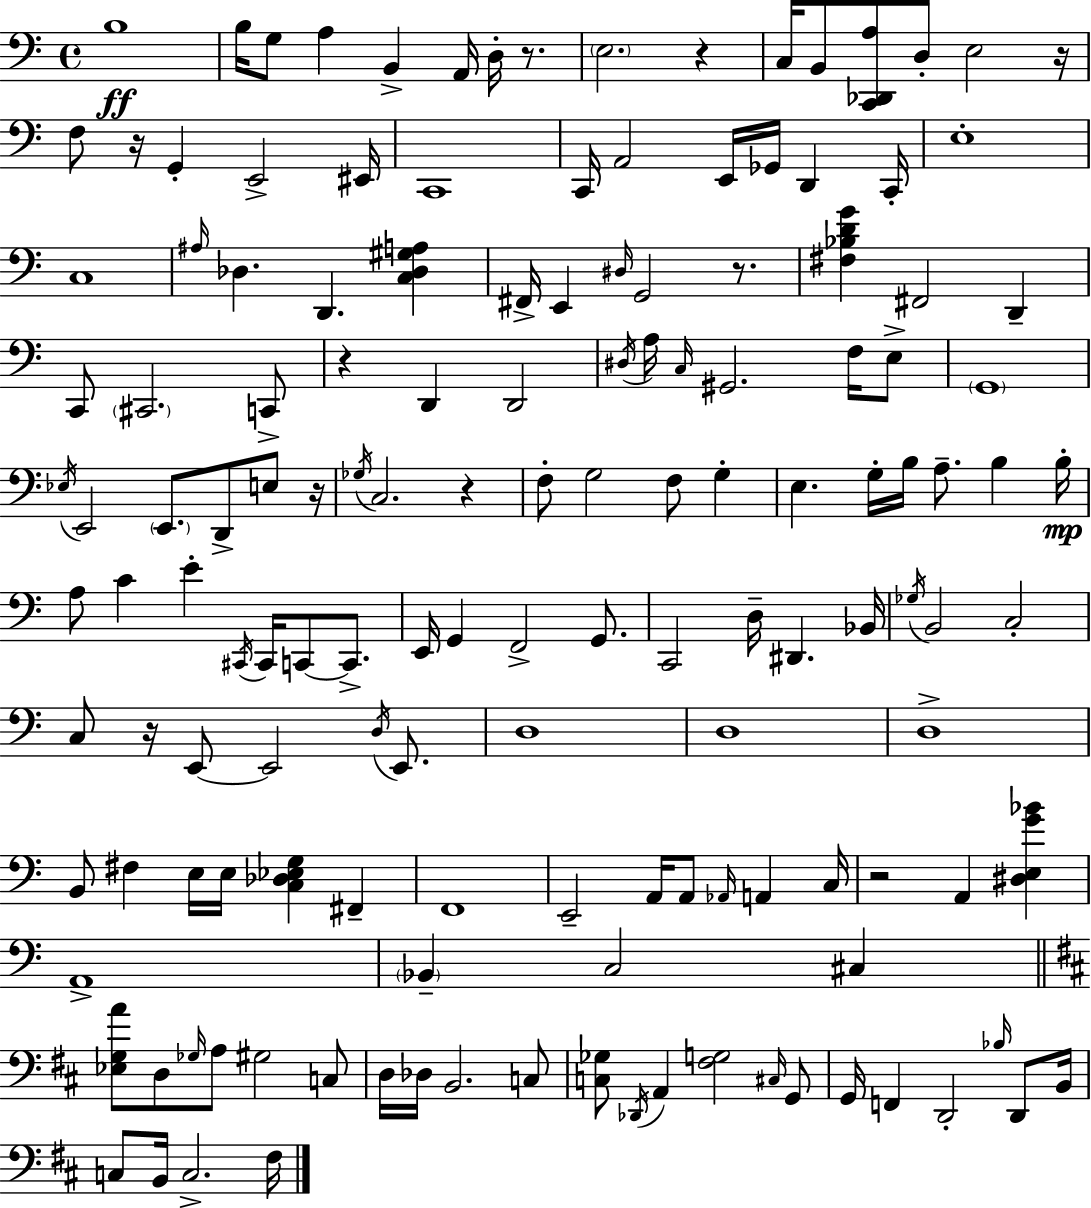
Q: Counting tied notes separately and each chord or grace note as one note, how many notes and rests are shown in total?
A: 147